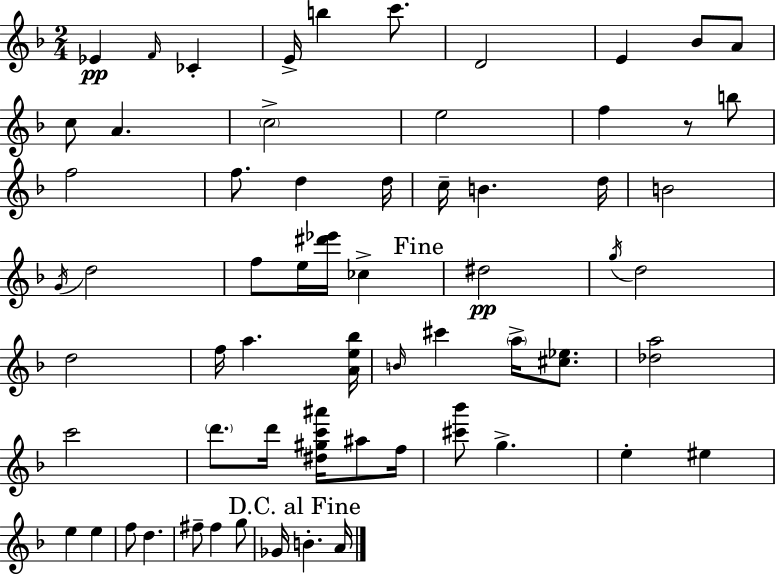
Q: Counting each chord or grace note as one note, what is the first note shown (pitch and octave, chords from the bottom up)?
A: Eb4